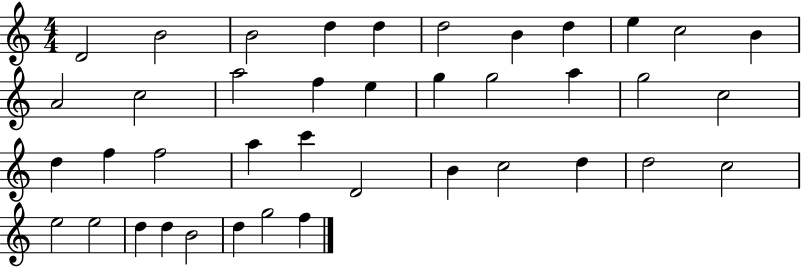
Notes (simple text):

D4/h B4/h B4/h D5/q D5/q D5/h B4/q D5/q E5/q C5/h B4/q A4/h C5/h A5/h F5/q E5/q G5/q G5/h A5/q G5/h C5/h D5/q F5/q F5/h A5/q C6/q D4/h B4/q C5/h D5/q D5/h C5/h E5/h E5/h D5/q D5/q B4/h D5/q G5/h F5/q